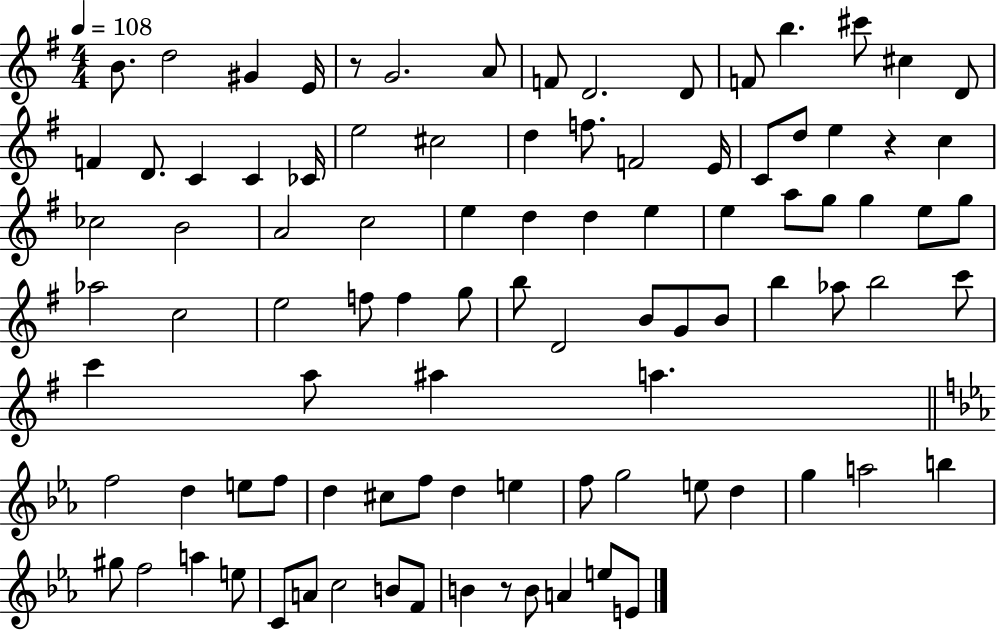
X:1
T:
M:4/4
L:1/8
Q:1/4=108
K:G
B3/2 d4 ^G2 E/2 | z G6 A | =F D6 D | =F b3 ^c' ^c2 D |
=F2 D3/2 C2 C2 _C/2 | e4 ^c4 | d2 =f3/2 =F4 E/2 | C d e2 z2 c2 |
_c4 B4 | A4 c4 | e2 d2 d2 e2 | e2 a g g2 e g |
_a4 c4 | e4 =f =f2 g | b D4 B G B | b2 _a b4 c' |
c'2 a ^a2 =a3 ||
K:Eb
f4 d2 =e f | d2 ^c f d2 =e2 | f g4 =e d2 | g2 =a4 =b2 |
^g f4 =a2 =e | C =A c4 =B F | =B2 z =B =A2 =e =E |]